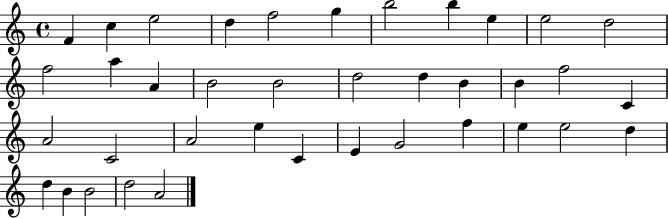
{
  \clef treble
  \time 4/4
  \defaultTimeSignature
  \key c \major
  f'4 c''4 e''2 | d''4 f''2 g''4 | b''2 b''4 e''4 | e''2 d''2 | \break f''2 a''4 a'4 | b'2 b'2 | d''2 d''4 b'4 | b'4 f''2 c'4 | \break a'2 c'2 | a'2 e''4 c'4 | e'4 g'2 f''4 | e''4 e''2 d''4 | \break d''4 b'4 b'2 | d''2 a'2 | \bar "|."
}